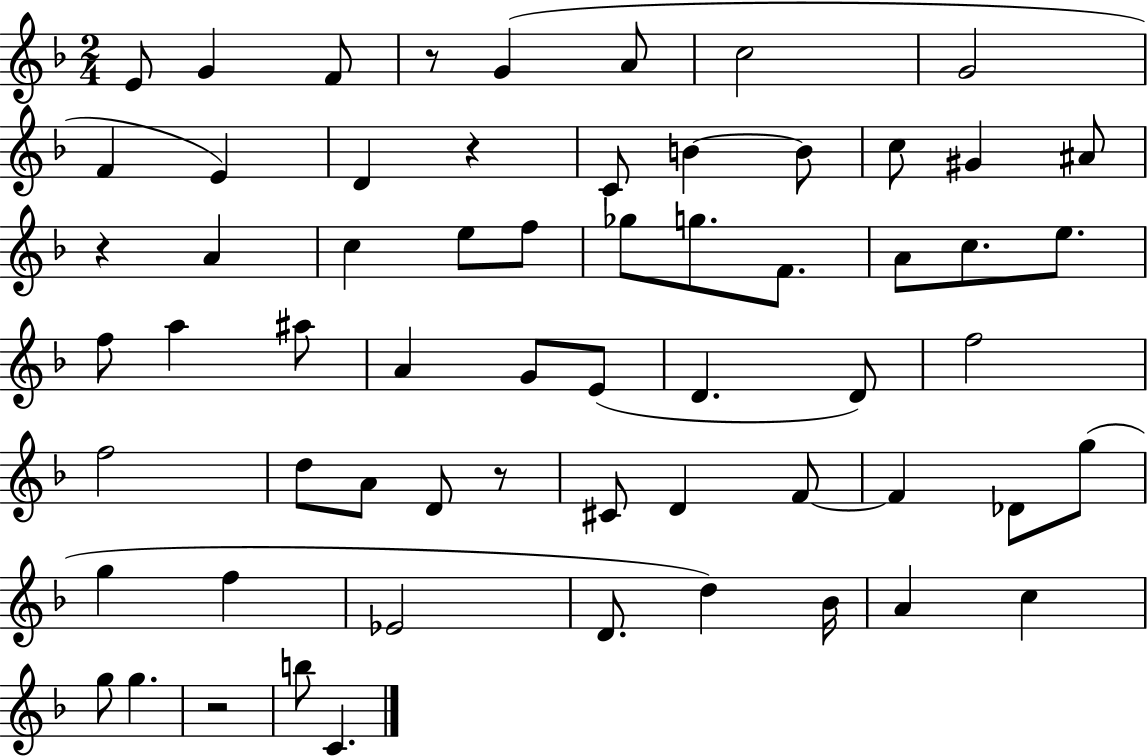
E4/e G4/q F4/e R/e G4/q A4/e C5/h G4/h F4/q E4/q D4/q R/q C4/e B4/q B4/e C5/e G#4/q A#4/e R/q A4/q C5/q E5/e F5/e Gb5/e G5/e. F4/e. A4/e C5/e. E5/e. F5/e A5/q A#5/e A4/q G4/e E4/e D4/q. D4/e F5/h F5/h D5/e A4/e D4/e R/e C#4/e D4/q F4/e F4/q Db4/e G5/e G5/q F5/q Eb4/h D4/e. D5/q Bb4/s A4/q C5/q G5/e G5/q. R/h B5/e C4/q.